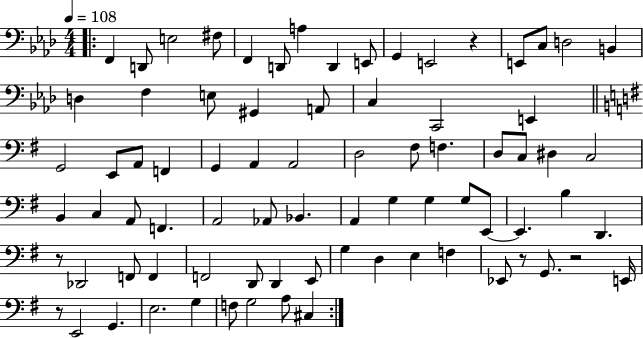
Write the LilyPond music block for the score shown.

{
  \clef bass
  \numericTimeSignature
  \time 4/4
  \key aes \major
  \tempo 4 = 108
  \repeat volta 2 { \bar ".|:" f,4 d,8 e2 fis8 | f,4 d,8 a4 d,4 e,8 | g,4 e,2 r4 | e,8 c8 d2 b,4 | \break d4 f4 e8 gis,4 a,8 | c4 c,2 e,4 | \bar "||" \break \key e \minor g,2 e,8 a,8 f,4 | g,4 a,4 a,2 | d2 fis8 f4. | d8 c8 dis4 c2 | \break b,4 c4 a,8 f,4. | a,2 aes,8 bes,4. | a,4 g4 g4 g8 e,8~ | e,4. b4 d,4. | \break r8 des,2 f,8 f,4 | f,2 d,8 d,4 e,8 | g4 d4 e4 f4 | ees,8 r8 g,8. r2 e,16 | \break r8 e,2 g,4. | e2. g4 | f8 g2 a8 cis4 | }
}